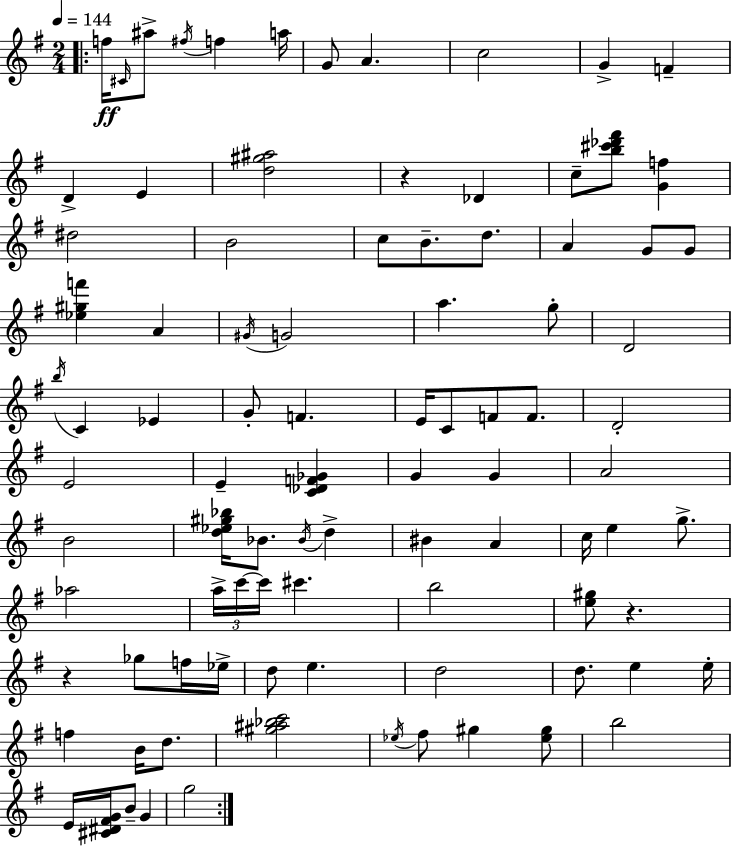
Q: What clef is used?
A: treble